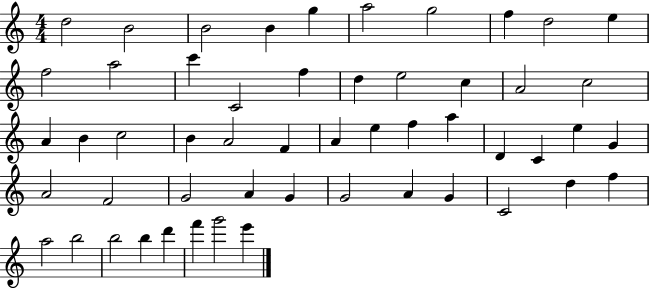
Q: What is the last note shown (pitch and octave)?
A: E6